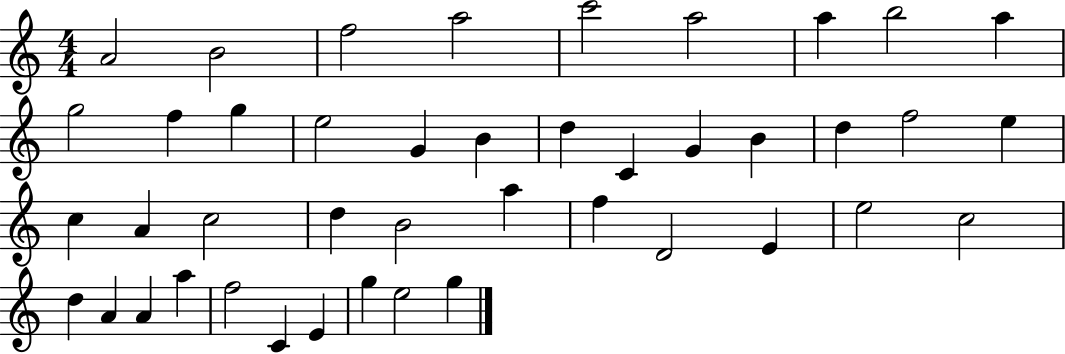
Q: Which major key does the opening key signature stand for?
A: C major